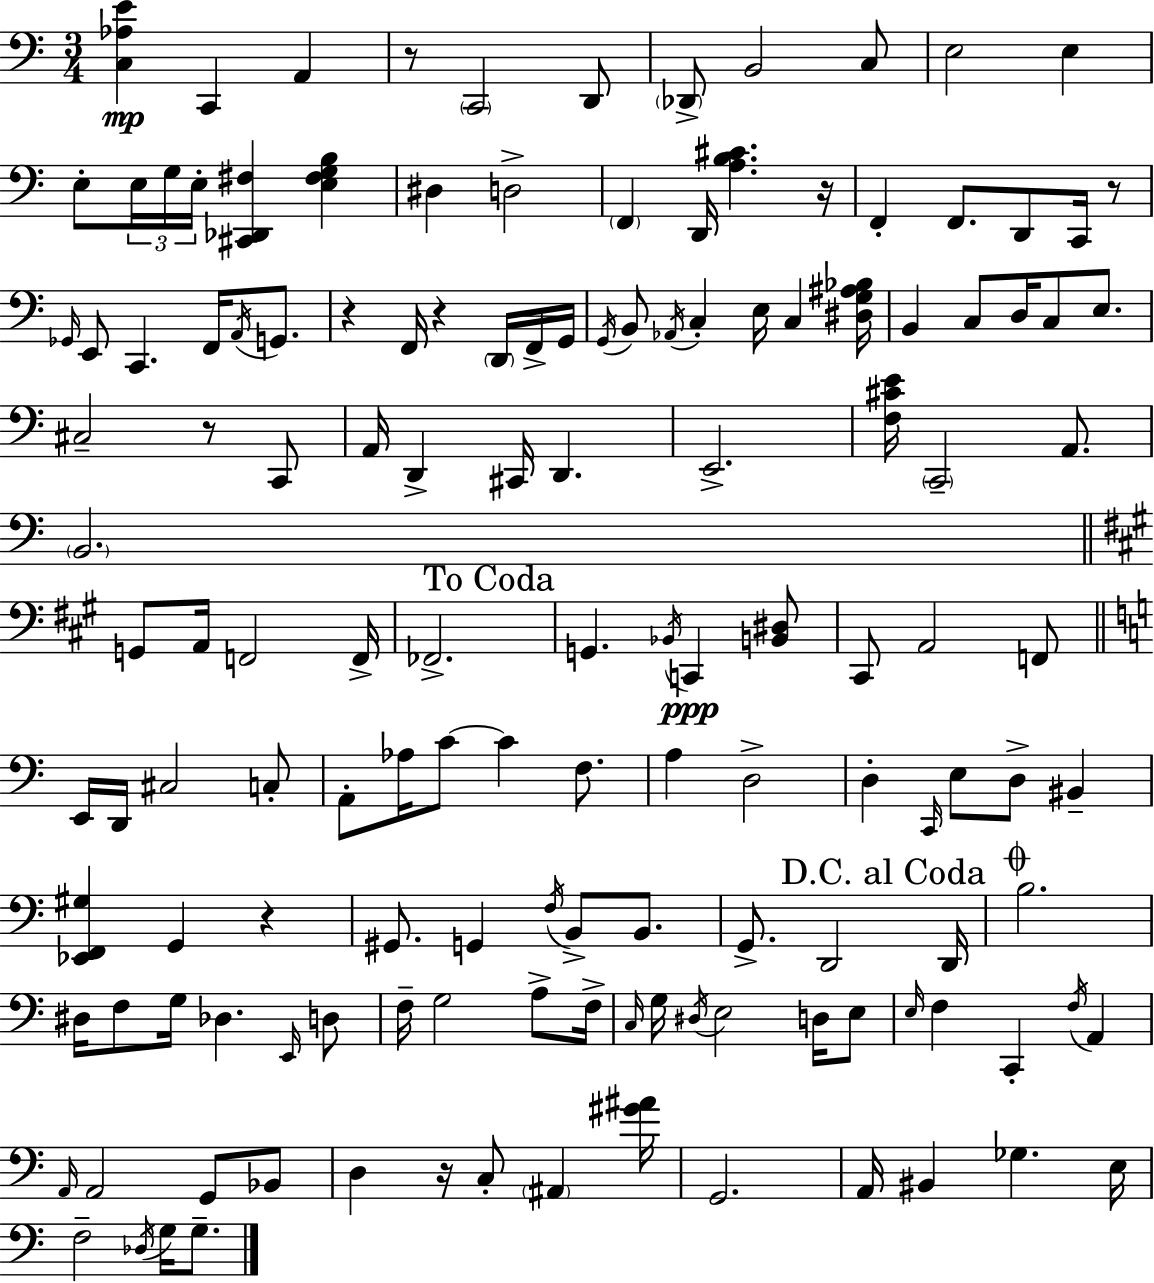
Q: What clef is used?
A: bass